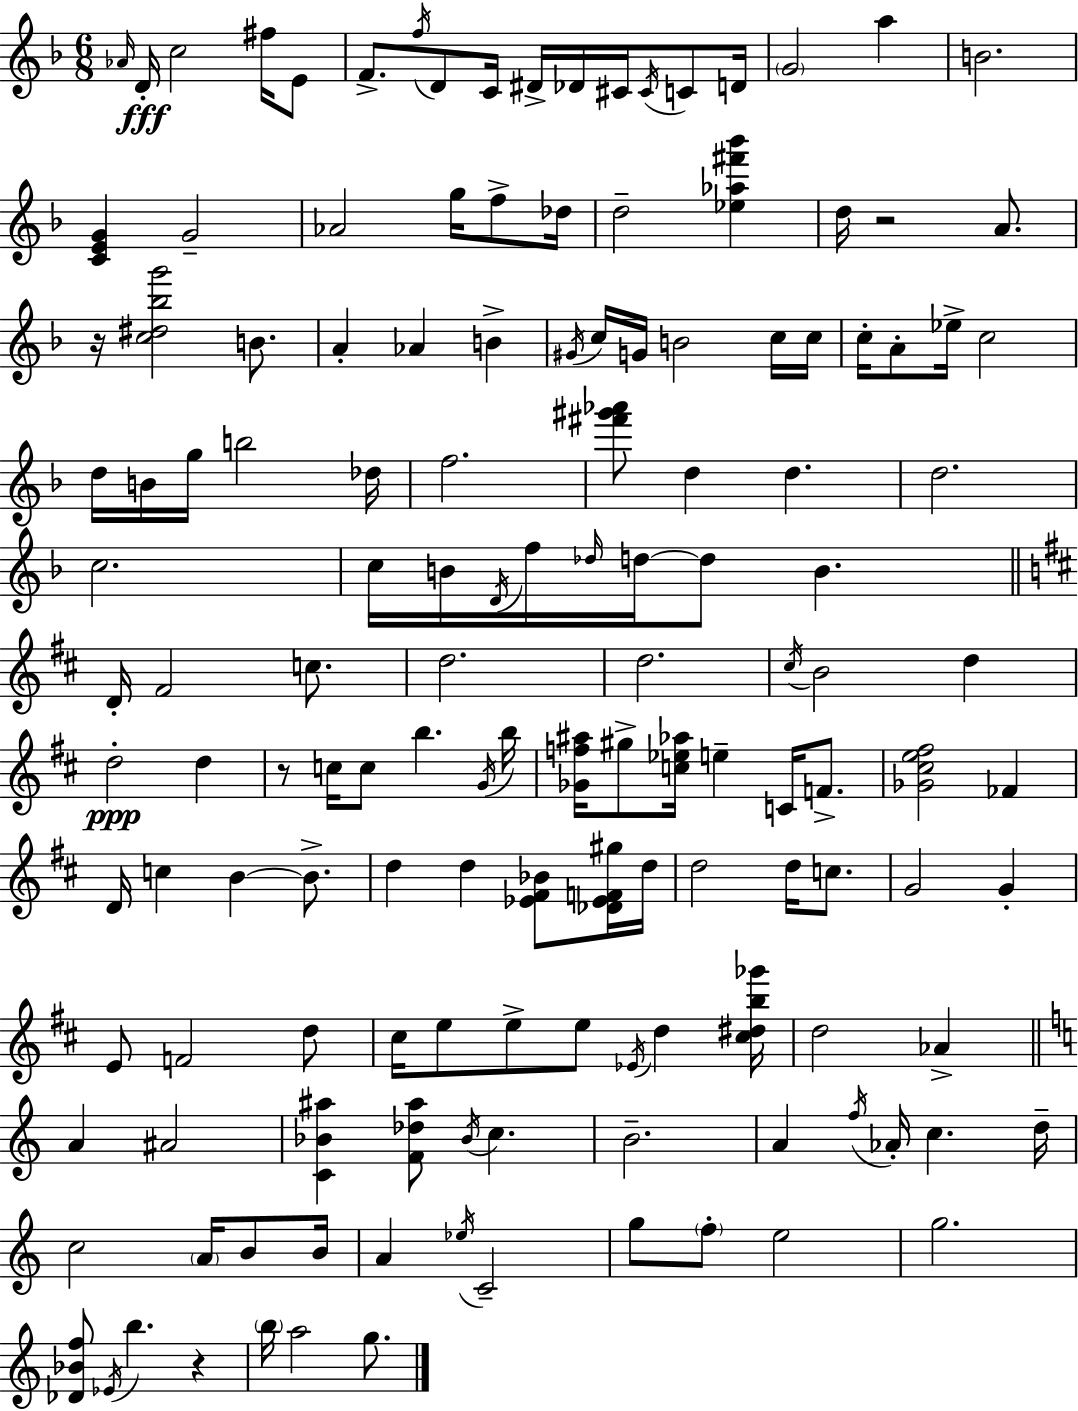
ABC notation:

X:1
T:
M:6/8
L:1/8
K:F
{_A/2} !fff!.D/2 c4 ^f/2 E | !accent!F3/2 {/f/2} D C/2 !accent!^D/2 _D/2 ^C/2 {/^C/2} =C =D/2 | G4 a2 | =B6 |
[CEG]2 !tenuto!G4 | _A4 g/2 !accent!f _d/2 | !tenuto!d4 [_e_a^f'b']2 | d/2 z4 A3/2 |
z/2 [c^dbg']4 =B3/2 | .A2 _A2 !accent!=B2 | {/^G/2} c/2 =G/2 =B4 c/2 c/2 | .c/2 .A !accent!_e/2 c4 |
d/2 =B/2 g/2 =b4 _d/2 | f6 | [^f'^g'_a'] d2 d3 | d6 |
c6 | c/2 =B/2 {/D/2} f/2 {_d/2} =d/2- =d =B3 ||
K:D
.D/2 F4 =c3/2 | d6 | d6 | {/c/2} B4 d2 |
!ppp!.d4 d2 | z =c/2 =c b3 {/G/2} b/2 | [_G=f^a]/2 !accent!^g [=c_e_a]/2 !tenuto!=e2 =C/2 !accent!=F3/2 | [_Gcef]4 _F2 |
D/2 =c2 B2- !accent!B3/2 | d2 d2 [_EF_B] [_D_E=F^g]/2 =d/2 | d4 d/2 =c3/2 | G4 .G2 |
E =F4 d | c/2 e !accent!e e {/_E/2} d2 [c^db_g']/2 | d4 !accent!_A2 ||
K:Am
A2 ^A4 | [C_B^a]2 [F_d^a] {/_B/2} c3 | !tenuto!B6 | A2 {/f/2} ._A/2 c3 !tenuto!d/2 |
c4 A/2 B B/2 | A2 {/_e/2} !tenuto!C4 | g .f e4 | g6 |
[_D_Bf] {/_E/2} =b3 z2 | b/2 a4 g3/2 |]